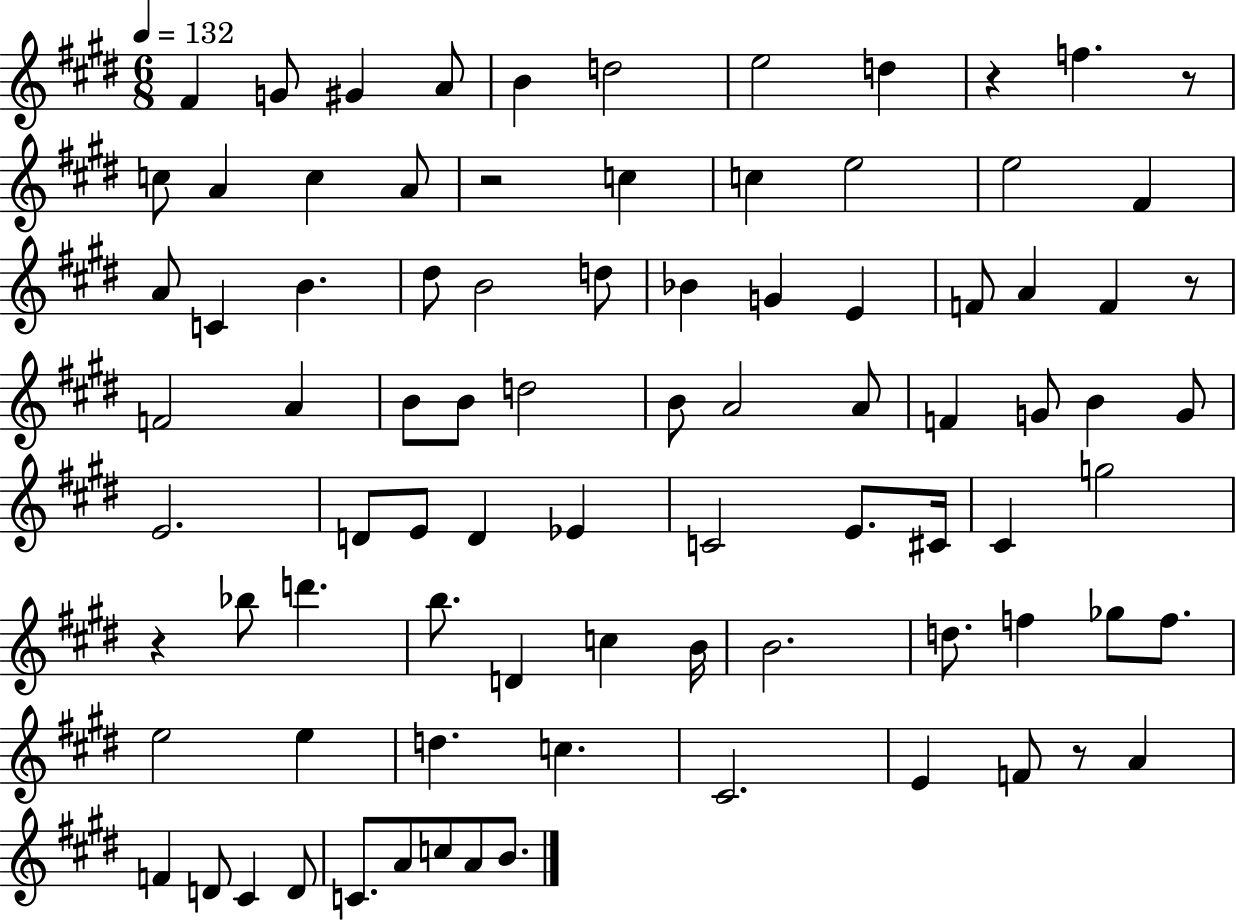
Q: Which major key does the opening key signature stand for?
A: E major